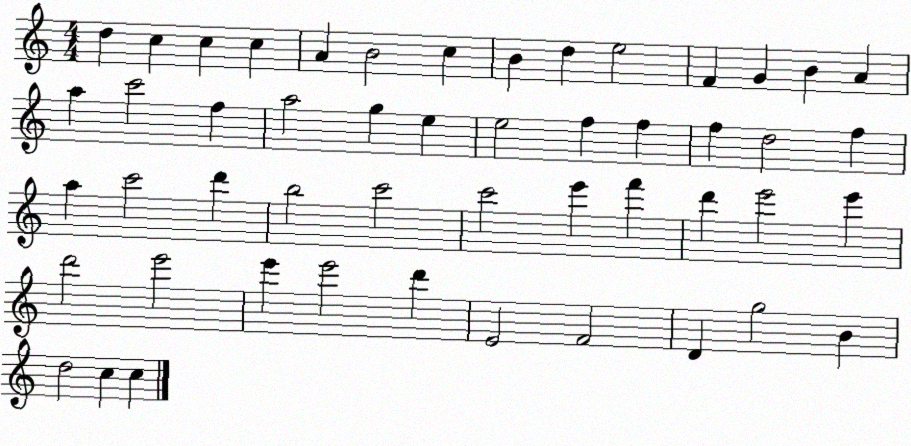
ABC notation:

X:1
T:
M:4/4
L:1/8
K:C
d2 c2 c2 c2 | A2 B4 c2 | B2 d2 e4 | F2 G2 B2 A2 |
a2 c'4 f2 | a4 g2 e2 | e4 f2 f2 | f2 d4 f2 |
a2 c'4 d'2 | b4 c'4 | c'4 e'2 f'2 | d'2 e'4 e'2 |
d'4 e'4 | e'2 e'4 d'2 | E4 F4 | D2 g4 B2 |
d4 c2 c2 |]